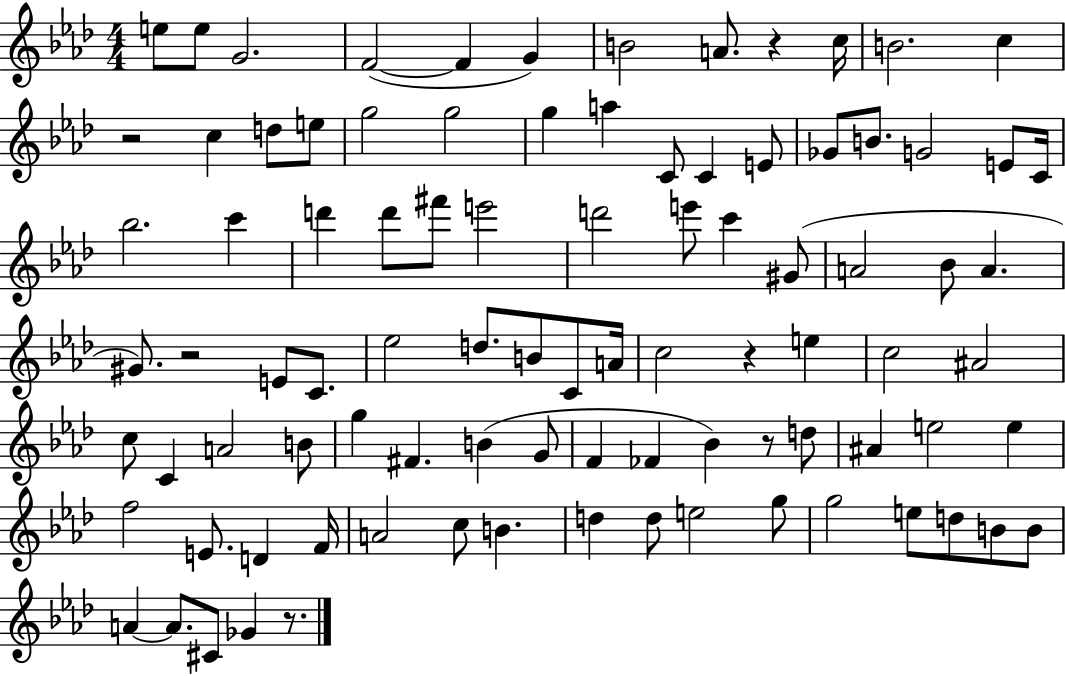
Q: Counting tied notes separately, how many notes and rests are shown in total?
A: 92